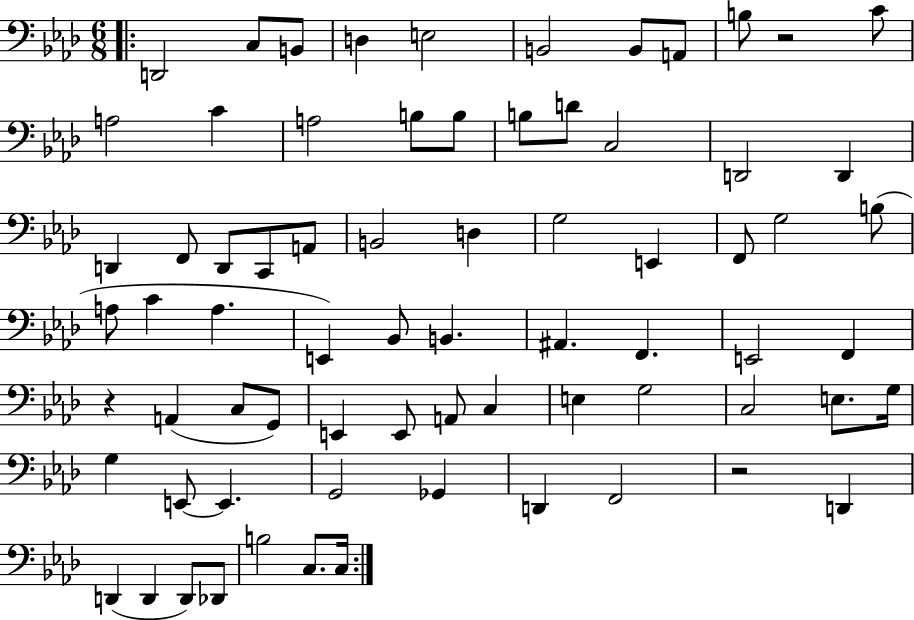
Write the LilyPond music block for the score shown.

{
  \clef bass
  \numericTimeSignature
  \time 6/8
  \key aes \major
  \repeat volta 2 { \bar ".|:" d,2 c8 b,8 | d4 e2 | b,2 b,8 a,8 | b8 r2 c'8 | \break a2 c'4 | a2 b8 b8 | b8 d'8 c2 | d,2 d,4 | \break d,4 f,8 d,8 c,8 a,8 | b,2 d4 | g2 e,4 | f,8 g2 b8( | \break a8 c'4 a4. | e,4) bes,8 b,4. | ais,4. f,4. | e,2 f,4 | \break r4 a,4( c8 g,8) | e,4 e,8 a,8 c4 | e4 g2 | c2 e8. g16 | \break g4 e,8~ e,4. | g,2 ges,4 | d,4 f,2 | r2 d,4 | \break d,4( d,4 d,8) des,8 | b2 c8. c16 | }
}